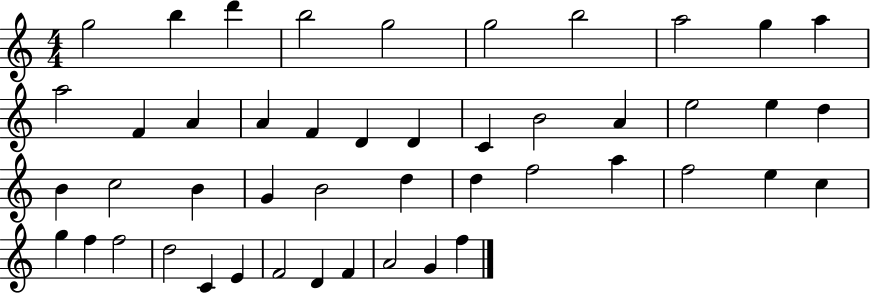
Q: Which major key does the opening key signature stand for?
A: C major